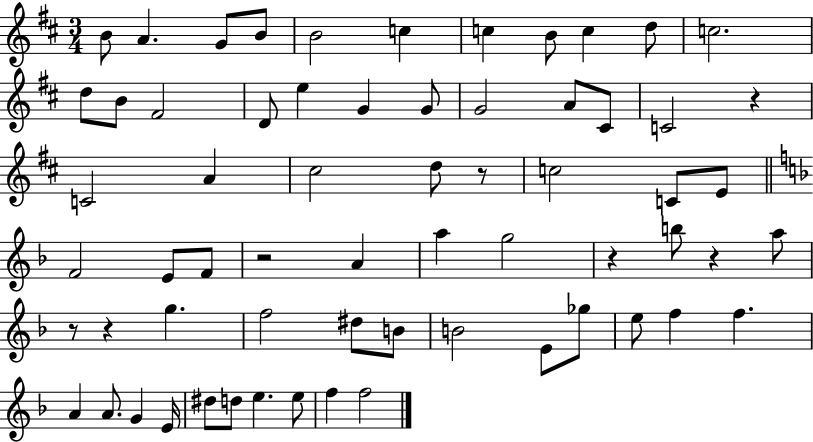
{
  \clef treble
  \numericTimeSignature
  \time 3/4
  \key d \major
  b'8 a'4. g'8 b'8 | b'2 c''4 | c''4 b'8 c''4 d''8 | c''2. | \break d''8 b'8 fis'2 | d'8 e''4 g'4 g'8 | g'2 a'8 cis'8 | c'2 r4 | \break c'2 a'4 | cis''2 d''8 r8 | c''2 c'8 e'8 | \bar "||" \break \key d \minor f'2 e'8 f'8 | r2 a'4 | a''4 g''2 | r4 b''8 r4 a''8 | \break r8 r4 g''4. | f''2 dis''8 b'8 | b'2 e'8 ges''8 | e''8 f''4 f''4. | \break a'4 a'8. g'4 e'16 | dis''8 d''8 e''4. e''8 | f''4 f''2 | \bar "|."
}